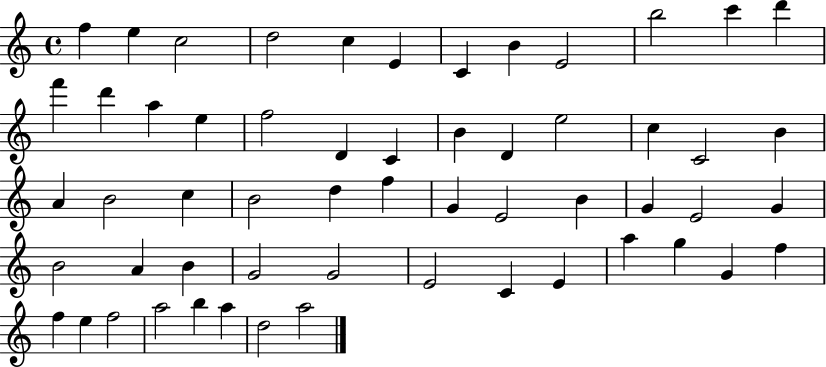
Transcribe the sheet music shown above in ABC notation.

X:1
T:
M:C
L:1/8
K:C
f2 e2 c4 | d4 c2 E2 | C2 B2 E4 | b4 c'2 d'2 |
f'2 d'2 a2 e2 | f4 D2 C2 | B2 D2 e4 | c2 C4 B2 |
A2 B4 c2 | B4 d2 f2 | G2 E4 B2 | G2 E4 G2 |
B4 A2 B2 | G4 G4 | E4 C2 E2 | a2 g2 G2 f2 |
f2 e2 f4 | a4 b2 a2 | d4 a4 |]